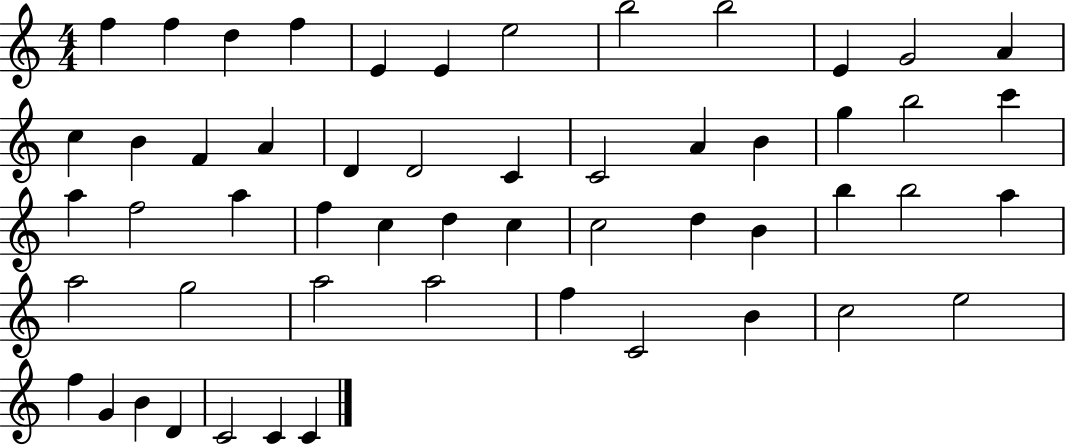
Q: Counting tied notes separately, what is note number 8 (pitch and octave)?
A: B5